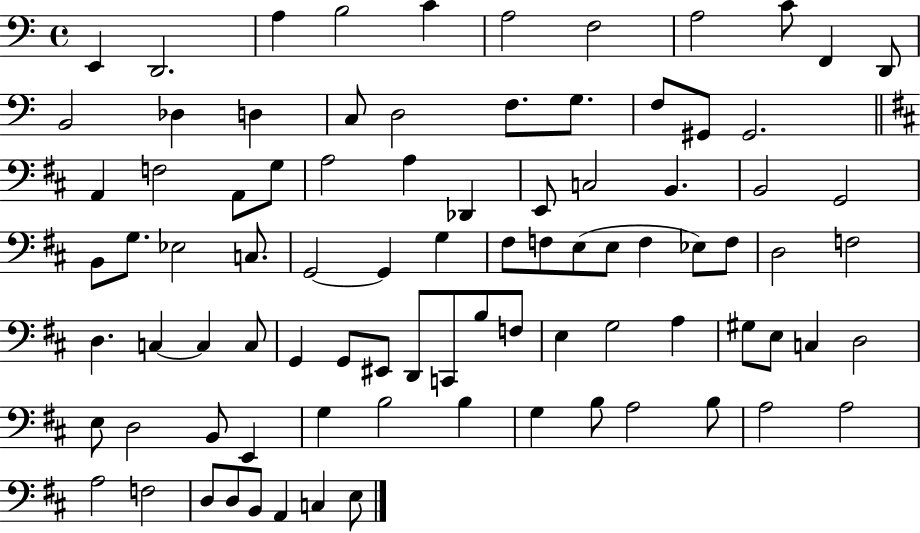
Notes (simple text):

E2/q D2/h. A3/q B3/h C4/q A3/h F3/h A3/h C4/e F2/q D2/e B2/h Db3/q D3/q C3/e D3/h F3/e. G3/e. F3/e G#2/e G#2/h. A2/q F3/h A2/e G3/e A3/h A3/q Db2/q E2/e C3/h B2/q. B2/h G2/h B2/e G3/e. Eb3/h C3/e. G2/h G2/q G3/q F#3/e F3/e E3/e E3/e F3/q Eb3/e F3/e D3/h F3/h D3/q. C3/q C3/q C3/e G2/q G2/e E#2/e D2/e C2/e B3/e F3/e E3/q G3/h A3/q G#3/e E3/e C3/q D3/h E3/e D3/h B2/e E2/q G3/q B3/h B3/q G3/q B3/e A3/h B3/e A3/h A3/h A3/h F3/h D3/e D3/e B2/e A2/q C3/q E3/e